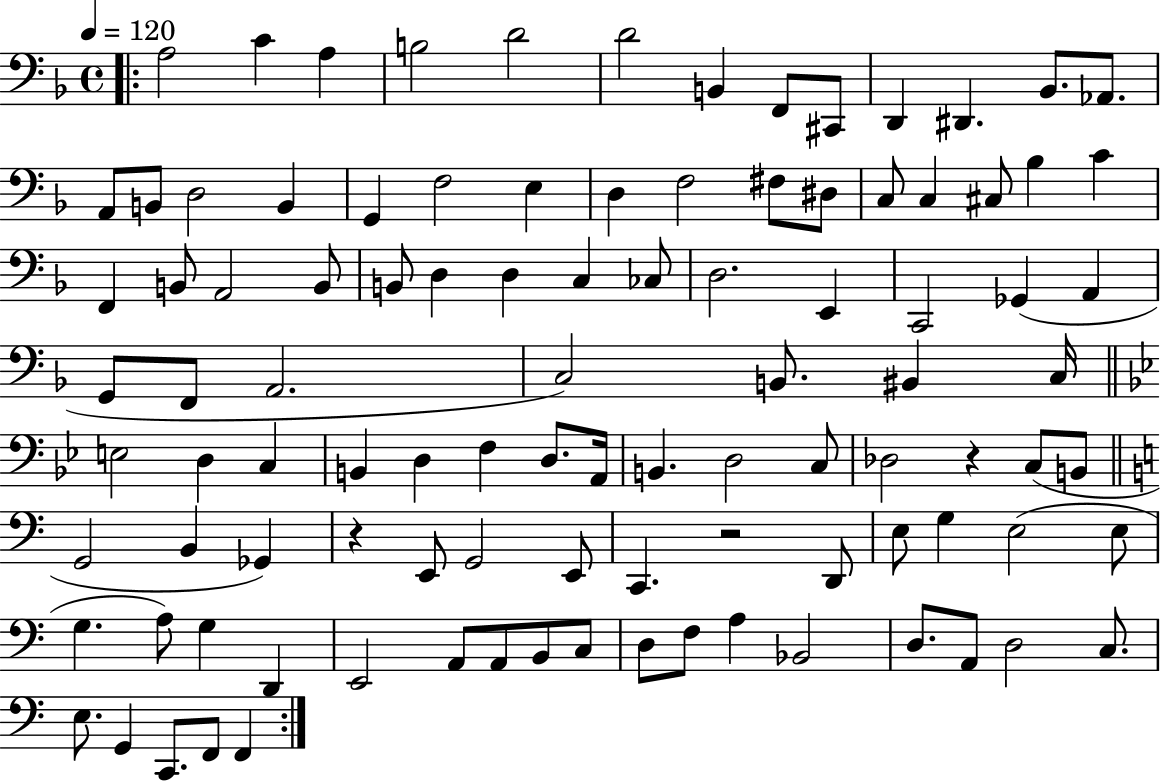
X:1
T:
M:C
L:1/8
Q:1/4=120
K:F clef=bass
|: A,4 C2 A,2 | =B,4 D4 | D4 =B,,2 F,, ^C,, | D,,2 ^D,,3 B,,3/2 _A,,3/2 |
A,, =B,, D,4 =B,,2 | G,,2 F,4 E,2 | D,2 F,4 ^F, ^D, | C, C,2 ^C, B,2 =C2 |
F,,2 =B,, A,,4 =B,, | =B,, D,2 D,2 C,2 _C, | D,6 E,,2 | C,,4 (_G,,2 A,,2 |
G,, F,, A,,6 | C,4) =B,,3/2 ^B,,2 C,/2 ||
K:Bb clef=bass
=E,4 D,2 C,2 | =B,,2 D,2 F,2 D,3/2 A,,/2 | =B,,3 D,4 C, | _D,4 z2 (C, =B,, ||
K:C clef=bass
G,,4 B,,2 _G,,2) | z2 E,, G,,4 E,, | C,,3 z4 D,, | E, G,2 (E,4 E, |
G,3 A,) G,2 D,,2 | E,,4 A,, A,, B,, C, | D, F, A,2 _B,,4 | D,3/2 A,, D,4 C,3/2 |
E,3/2 G,,2 C,,3/2 F,, F,,2 :|